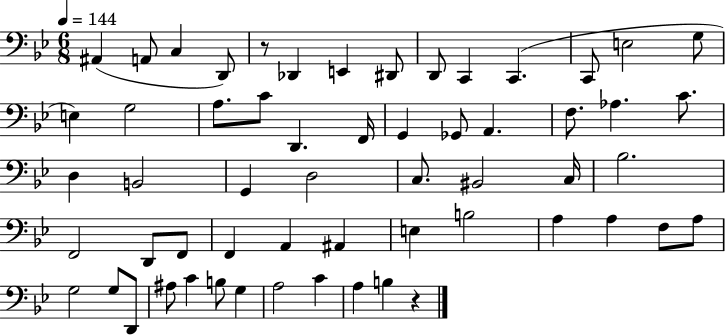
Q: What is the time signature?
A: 6/8